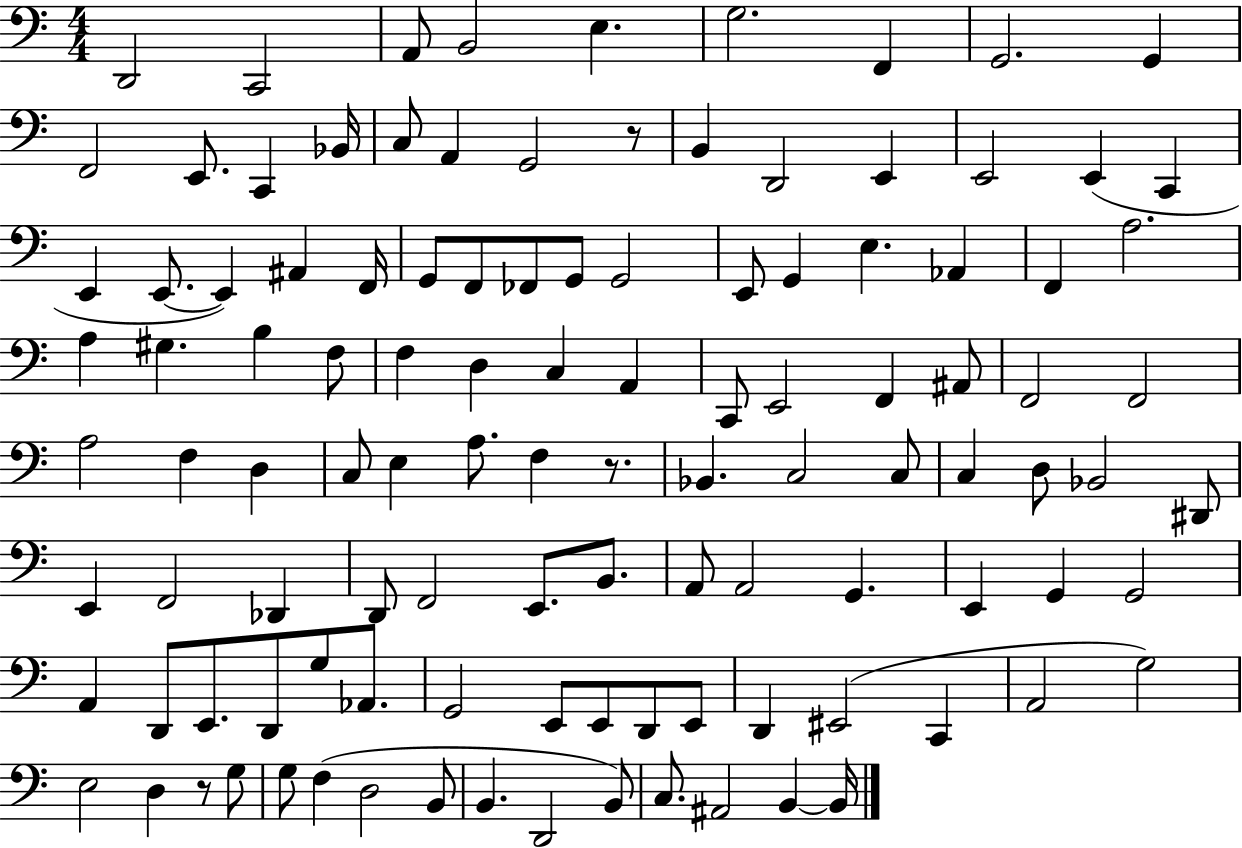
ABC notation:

X:1
T:
M:4/4
L:1/8
K:C clef=bass
D,,4 C,,4 | A,, B,,4 E,3 | G,6 F,,2 | G,,6 G,,2 |
F,,4 E,,3/2 C,,2 _B,,/2 | C, A,,2 G,,4 z | B,,2 D,,4 E,,2 | E,,4 (E,,2 C,,2 |
E,,2 E,,3/2- E,,2) ^A,,2 F,,/2 | G,, F,, _F,, G,, G,,4 | E,, G,,2 E,3 _A,,2 | F,,2 A,6 |
A,2 ^G,3 B,2 F, | F,2 D,2 C,2 A,,2 | C,, E,,4 F,,2 ^A,, | F,,4 F,,4 |
A,4 F,2 D,2 | C, E,2 A,3/2 F,2 z3/2 | _B,,3 C,4 C, | C,2 D, _B,,4 ^D,, |
E,,2 F,,4 _D,,2 | D,, F,,4 E,,3/2 B,,3/2 | A,, A,,4 G,,3 | E,,2 G,,2 G,,4 |
A,,2 D,, E,,3/2 D,, G, _A,,3/2 | G,,4 E,, E,, D,, E,, | D,,2 (^E,,4 C,,2 | A,,4 G,4) |
E,4 D,2 z G, | G, (F,2 D,4 B,, | B,,3 D,,4 B,,) | C,3/2 ^A,,4 B,,2- B,,/2 |]